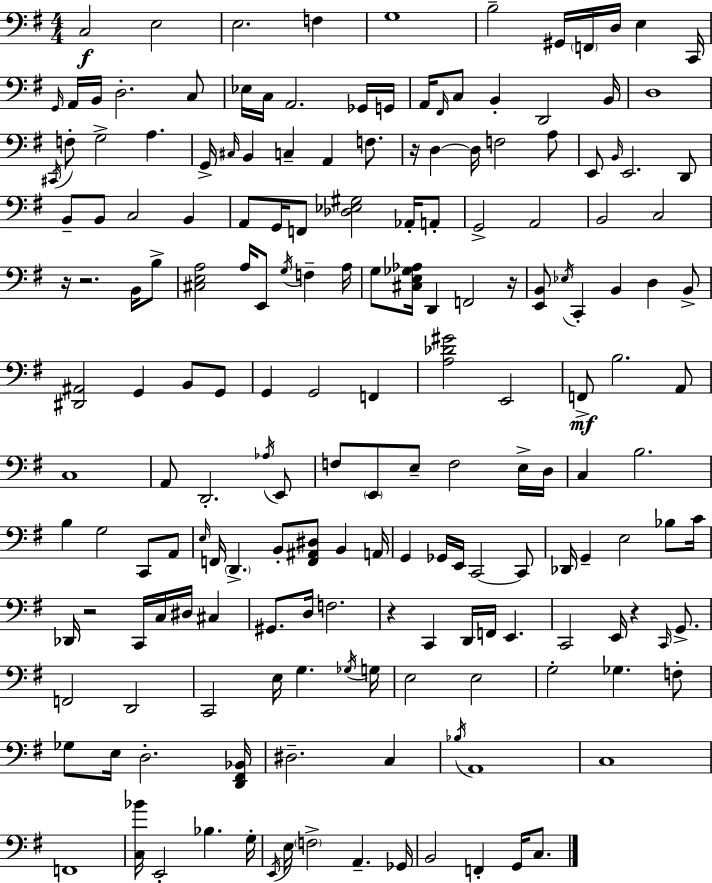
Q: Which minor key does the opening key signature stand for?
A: E minor